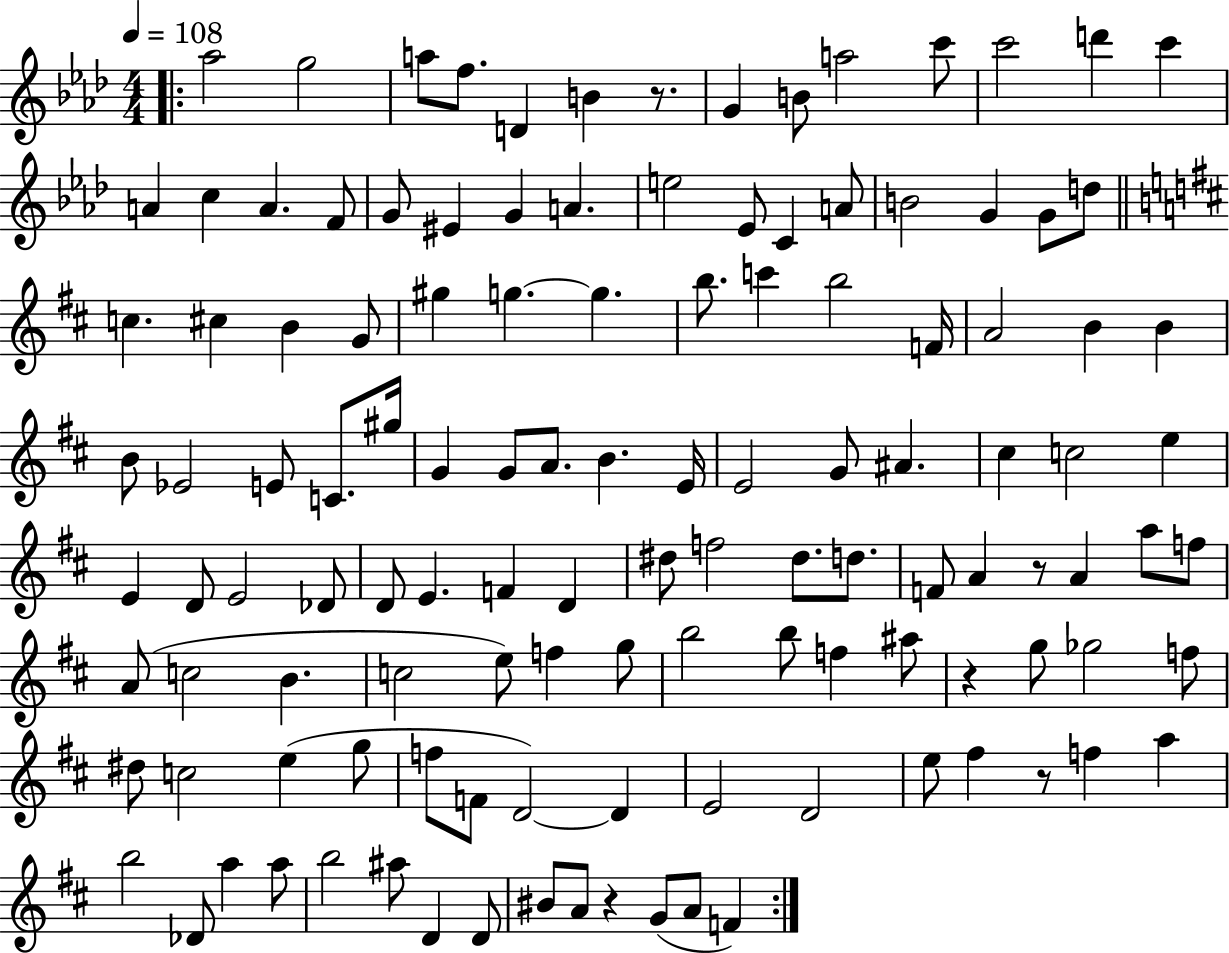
{
  \clef treble
  \numericTimeSignature
  \time 4/4
  \key aes \major
  \tempo 4 = 108
  \repeat volta 2 { \bar ".|:" aes''2 g''2 | a''8 f''8. d'4 b'4 r8. | g'4 b'8 a''2 c'''8 | c'''2 d'''4 c'''4 | \break a'4 c''4 a'4. f'8 | g'8 eis'4 g'4 a'4. | e''2 ees'8 c'4 a'8 | b'2 g'4 g'8 d''8 | \break \bar "||" \break \key d \major c''4. cis''4 b'4 g'8 | gis''4 g''4.~ g''4. | b''8. c'''4 b''2 f'16 | a'2 b'4 b'4 | \break b'8 ees'2 e'8 c'8. gis''16 | g'4 g'8 a'8. b'4. e'16 | e'2 g'8 ais'4. | cis''4 c''2 e''4 | \break e'4 d'8 e'2 des'8 | d'8 e'4. f'4 d'4 | dis''8 f''2 dis''8. d''8. | f'8 a'4 r8 a'4 a''8 f''8 | \break a'8( c''2 b'4. | c''2 e''8) f''4 g''8 | b''2 b''8 f''4 ais''8 | r4 g''8 ges''2 f''8 | \break dis''8 c''2 e''4( g''8 | f''8 f'8 d'2~) d'4 | e'2 d'2 | e''8 fis''4 r8 f''4 a''4 | \break b''2 des'8 a''4 a''8 | b''2 ais''8 d'4 d'8 | bis'8 a'8 r4 g'8( a'8 f'4) | }
}